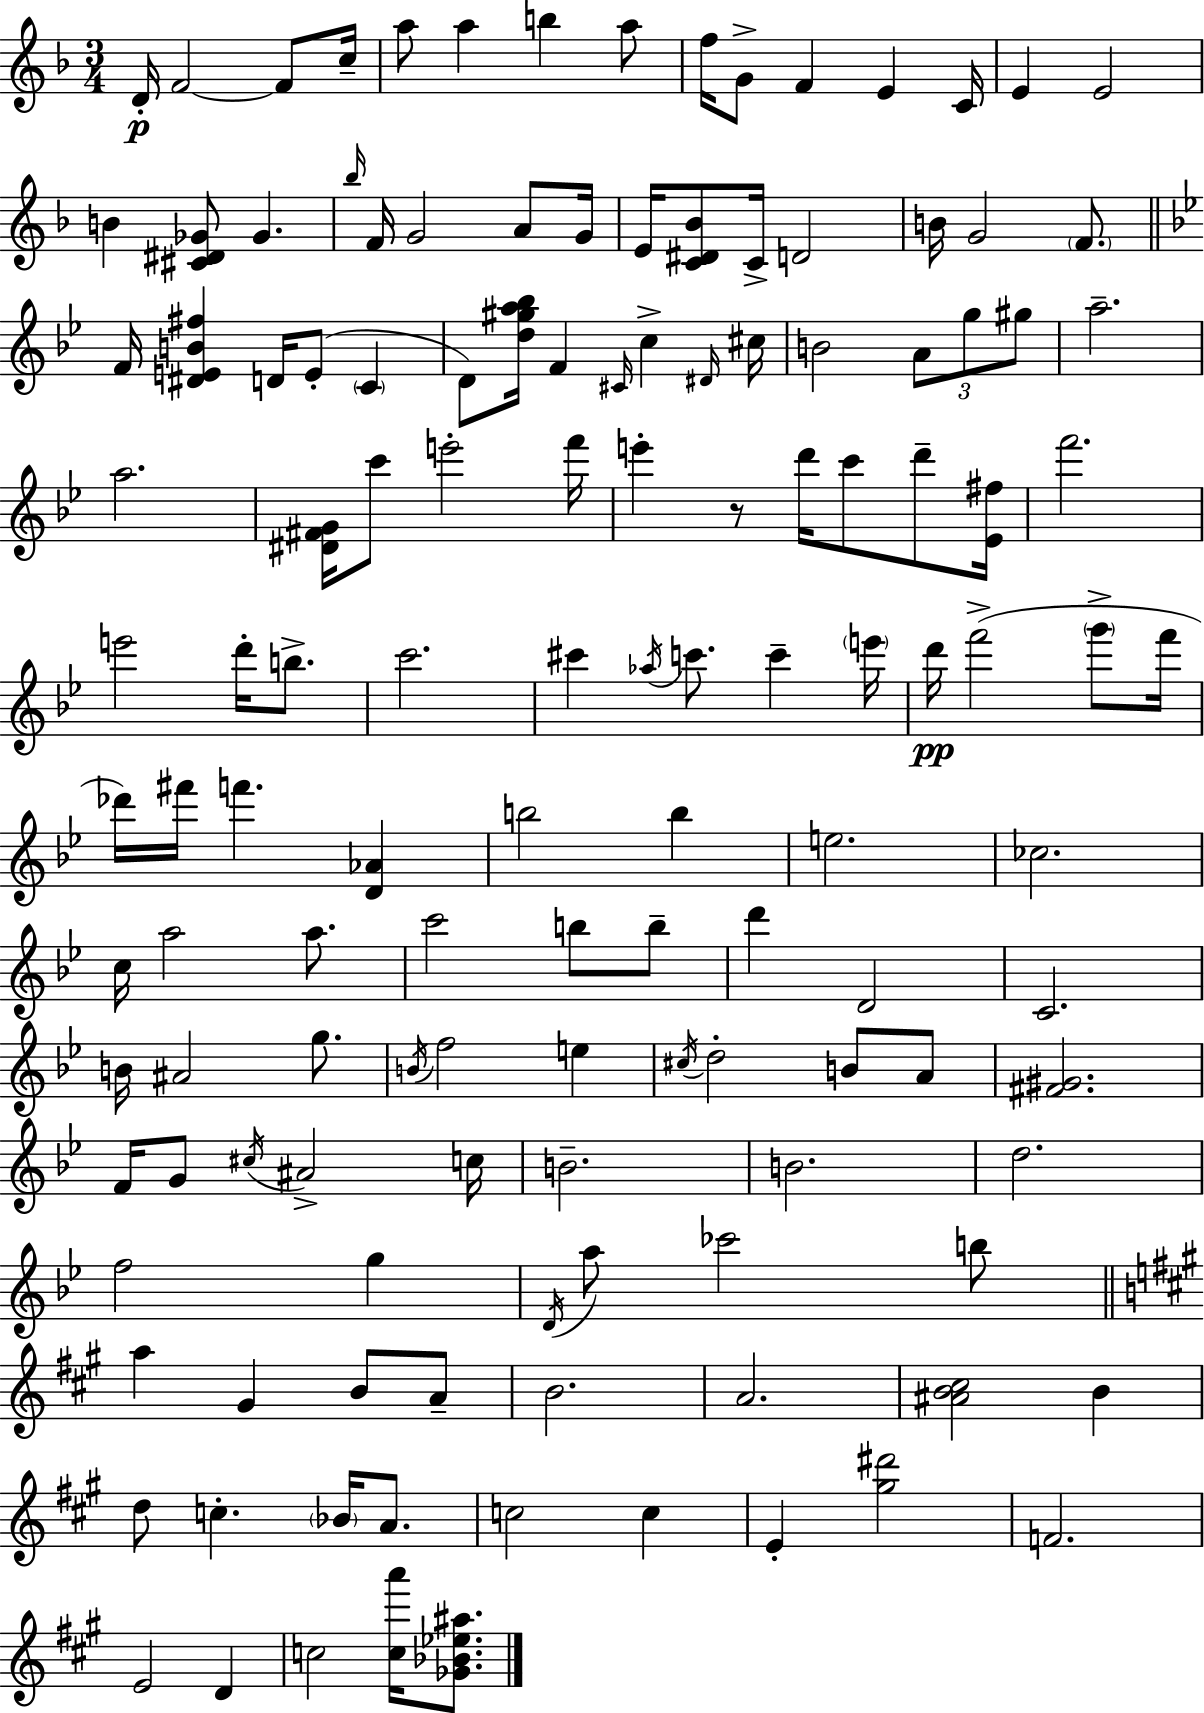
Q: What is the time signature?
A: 3/4